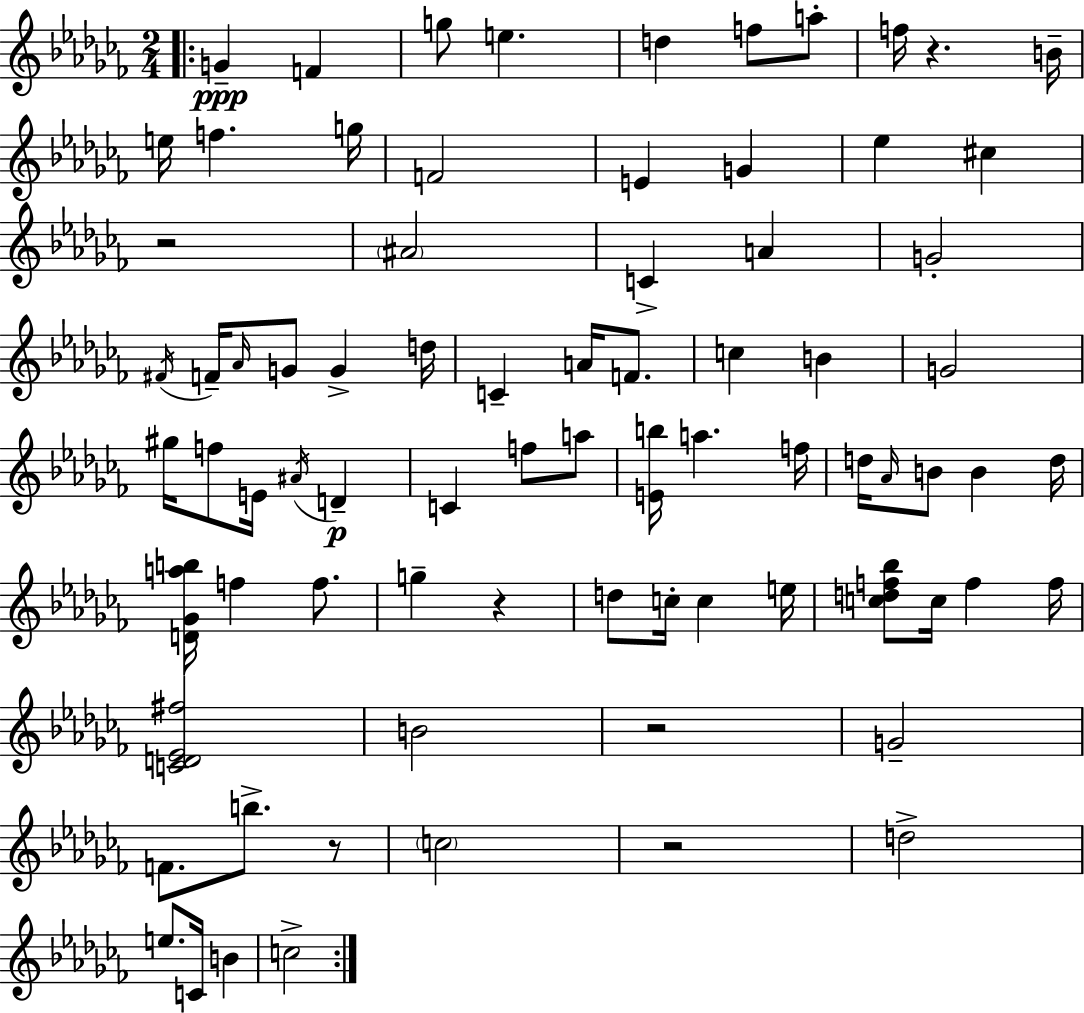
{
  \clef treble
  \numericTimeSignature
  \time 2/4
  \key aes \minor
  \repeat volta 2 { \bar ".|:" g'4--\ppp f'4 | g''8 e''4. | d''4 f''8 a''8-. | f''16 r4. b'16-- | \break e''16 f''4. g''16 | f'2 | e'4 g'4 | ees''4 cis''4 | \break r2 | \parenthesize ais'2 | c'4-> a'4 | g'2-. | \break \acciaccatura { fis'16 } f'16-- \grace { aes'16 } g'8 g'4-> d''16 | c'4-- a'16 f'8. | c''4 b'4 | g'2 | \break gis''16 f''8 e'16 \acciaccatura { ais'16 } d'4--\p | c'4 f''8 a''8 | <e' b''>16 a''4. f''16 | d''16 \grace { aes'16 } b'8 b'4 d''16 | \break <d' ges' a'' b''>16 f''4 f''8. | g''4-- r4 | d''8 c''16-. c''4 e''16 | <c'' d'' f'' bes''>8 c''16 f''4 f''16 | \break <c' d' ees' fis''>2 | b'2 | r2 | g'2-- | \break f'8. b''8.-> r8 | \parenthesize c''2 | r2 | d''2-> | \break e''8. c'16 b'4 | c''2-> | }
}